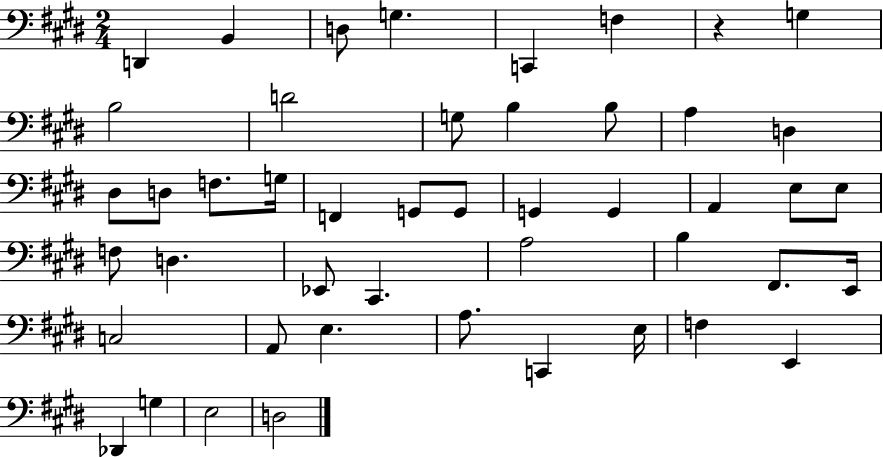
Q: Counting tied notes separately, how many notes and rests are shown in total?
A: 47